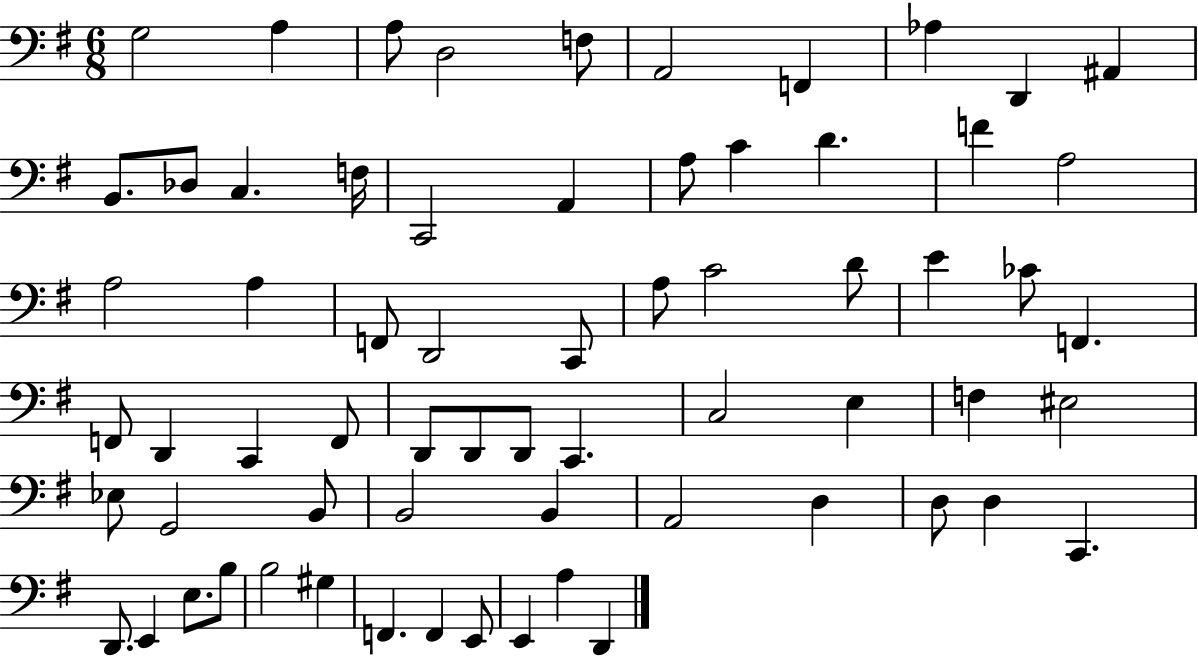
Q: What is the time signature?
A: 6/8